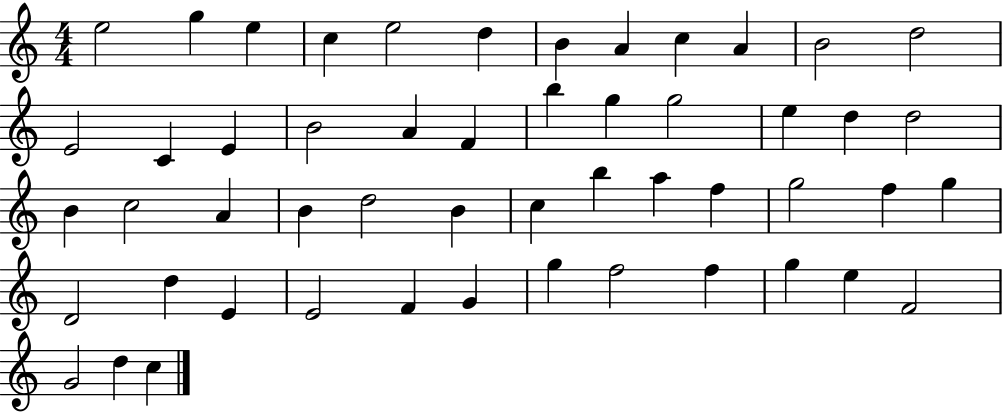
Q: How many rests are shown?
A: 0